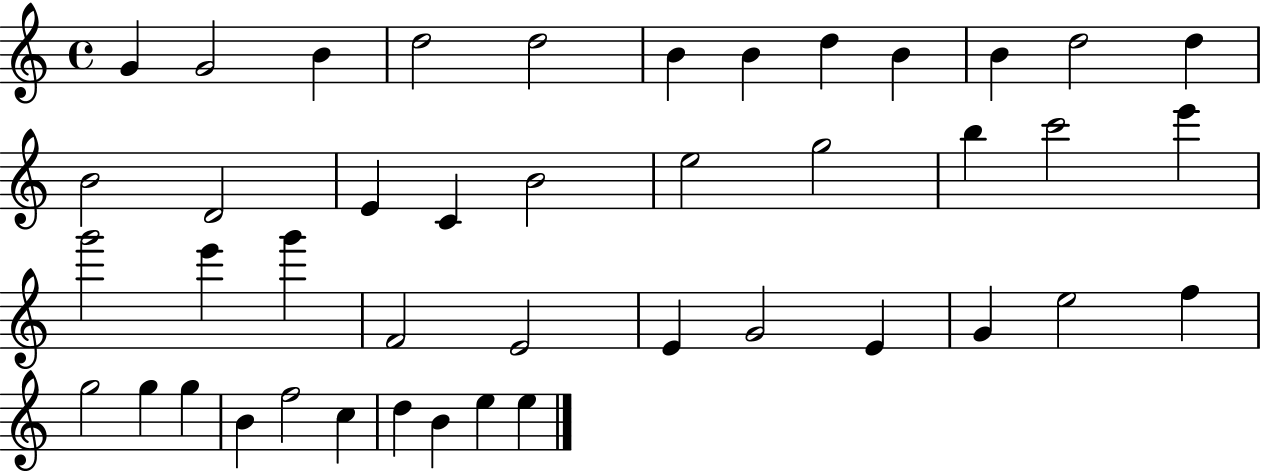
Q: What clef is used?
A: treble